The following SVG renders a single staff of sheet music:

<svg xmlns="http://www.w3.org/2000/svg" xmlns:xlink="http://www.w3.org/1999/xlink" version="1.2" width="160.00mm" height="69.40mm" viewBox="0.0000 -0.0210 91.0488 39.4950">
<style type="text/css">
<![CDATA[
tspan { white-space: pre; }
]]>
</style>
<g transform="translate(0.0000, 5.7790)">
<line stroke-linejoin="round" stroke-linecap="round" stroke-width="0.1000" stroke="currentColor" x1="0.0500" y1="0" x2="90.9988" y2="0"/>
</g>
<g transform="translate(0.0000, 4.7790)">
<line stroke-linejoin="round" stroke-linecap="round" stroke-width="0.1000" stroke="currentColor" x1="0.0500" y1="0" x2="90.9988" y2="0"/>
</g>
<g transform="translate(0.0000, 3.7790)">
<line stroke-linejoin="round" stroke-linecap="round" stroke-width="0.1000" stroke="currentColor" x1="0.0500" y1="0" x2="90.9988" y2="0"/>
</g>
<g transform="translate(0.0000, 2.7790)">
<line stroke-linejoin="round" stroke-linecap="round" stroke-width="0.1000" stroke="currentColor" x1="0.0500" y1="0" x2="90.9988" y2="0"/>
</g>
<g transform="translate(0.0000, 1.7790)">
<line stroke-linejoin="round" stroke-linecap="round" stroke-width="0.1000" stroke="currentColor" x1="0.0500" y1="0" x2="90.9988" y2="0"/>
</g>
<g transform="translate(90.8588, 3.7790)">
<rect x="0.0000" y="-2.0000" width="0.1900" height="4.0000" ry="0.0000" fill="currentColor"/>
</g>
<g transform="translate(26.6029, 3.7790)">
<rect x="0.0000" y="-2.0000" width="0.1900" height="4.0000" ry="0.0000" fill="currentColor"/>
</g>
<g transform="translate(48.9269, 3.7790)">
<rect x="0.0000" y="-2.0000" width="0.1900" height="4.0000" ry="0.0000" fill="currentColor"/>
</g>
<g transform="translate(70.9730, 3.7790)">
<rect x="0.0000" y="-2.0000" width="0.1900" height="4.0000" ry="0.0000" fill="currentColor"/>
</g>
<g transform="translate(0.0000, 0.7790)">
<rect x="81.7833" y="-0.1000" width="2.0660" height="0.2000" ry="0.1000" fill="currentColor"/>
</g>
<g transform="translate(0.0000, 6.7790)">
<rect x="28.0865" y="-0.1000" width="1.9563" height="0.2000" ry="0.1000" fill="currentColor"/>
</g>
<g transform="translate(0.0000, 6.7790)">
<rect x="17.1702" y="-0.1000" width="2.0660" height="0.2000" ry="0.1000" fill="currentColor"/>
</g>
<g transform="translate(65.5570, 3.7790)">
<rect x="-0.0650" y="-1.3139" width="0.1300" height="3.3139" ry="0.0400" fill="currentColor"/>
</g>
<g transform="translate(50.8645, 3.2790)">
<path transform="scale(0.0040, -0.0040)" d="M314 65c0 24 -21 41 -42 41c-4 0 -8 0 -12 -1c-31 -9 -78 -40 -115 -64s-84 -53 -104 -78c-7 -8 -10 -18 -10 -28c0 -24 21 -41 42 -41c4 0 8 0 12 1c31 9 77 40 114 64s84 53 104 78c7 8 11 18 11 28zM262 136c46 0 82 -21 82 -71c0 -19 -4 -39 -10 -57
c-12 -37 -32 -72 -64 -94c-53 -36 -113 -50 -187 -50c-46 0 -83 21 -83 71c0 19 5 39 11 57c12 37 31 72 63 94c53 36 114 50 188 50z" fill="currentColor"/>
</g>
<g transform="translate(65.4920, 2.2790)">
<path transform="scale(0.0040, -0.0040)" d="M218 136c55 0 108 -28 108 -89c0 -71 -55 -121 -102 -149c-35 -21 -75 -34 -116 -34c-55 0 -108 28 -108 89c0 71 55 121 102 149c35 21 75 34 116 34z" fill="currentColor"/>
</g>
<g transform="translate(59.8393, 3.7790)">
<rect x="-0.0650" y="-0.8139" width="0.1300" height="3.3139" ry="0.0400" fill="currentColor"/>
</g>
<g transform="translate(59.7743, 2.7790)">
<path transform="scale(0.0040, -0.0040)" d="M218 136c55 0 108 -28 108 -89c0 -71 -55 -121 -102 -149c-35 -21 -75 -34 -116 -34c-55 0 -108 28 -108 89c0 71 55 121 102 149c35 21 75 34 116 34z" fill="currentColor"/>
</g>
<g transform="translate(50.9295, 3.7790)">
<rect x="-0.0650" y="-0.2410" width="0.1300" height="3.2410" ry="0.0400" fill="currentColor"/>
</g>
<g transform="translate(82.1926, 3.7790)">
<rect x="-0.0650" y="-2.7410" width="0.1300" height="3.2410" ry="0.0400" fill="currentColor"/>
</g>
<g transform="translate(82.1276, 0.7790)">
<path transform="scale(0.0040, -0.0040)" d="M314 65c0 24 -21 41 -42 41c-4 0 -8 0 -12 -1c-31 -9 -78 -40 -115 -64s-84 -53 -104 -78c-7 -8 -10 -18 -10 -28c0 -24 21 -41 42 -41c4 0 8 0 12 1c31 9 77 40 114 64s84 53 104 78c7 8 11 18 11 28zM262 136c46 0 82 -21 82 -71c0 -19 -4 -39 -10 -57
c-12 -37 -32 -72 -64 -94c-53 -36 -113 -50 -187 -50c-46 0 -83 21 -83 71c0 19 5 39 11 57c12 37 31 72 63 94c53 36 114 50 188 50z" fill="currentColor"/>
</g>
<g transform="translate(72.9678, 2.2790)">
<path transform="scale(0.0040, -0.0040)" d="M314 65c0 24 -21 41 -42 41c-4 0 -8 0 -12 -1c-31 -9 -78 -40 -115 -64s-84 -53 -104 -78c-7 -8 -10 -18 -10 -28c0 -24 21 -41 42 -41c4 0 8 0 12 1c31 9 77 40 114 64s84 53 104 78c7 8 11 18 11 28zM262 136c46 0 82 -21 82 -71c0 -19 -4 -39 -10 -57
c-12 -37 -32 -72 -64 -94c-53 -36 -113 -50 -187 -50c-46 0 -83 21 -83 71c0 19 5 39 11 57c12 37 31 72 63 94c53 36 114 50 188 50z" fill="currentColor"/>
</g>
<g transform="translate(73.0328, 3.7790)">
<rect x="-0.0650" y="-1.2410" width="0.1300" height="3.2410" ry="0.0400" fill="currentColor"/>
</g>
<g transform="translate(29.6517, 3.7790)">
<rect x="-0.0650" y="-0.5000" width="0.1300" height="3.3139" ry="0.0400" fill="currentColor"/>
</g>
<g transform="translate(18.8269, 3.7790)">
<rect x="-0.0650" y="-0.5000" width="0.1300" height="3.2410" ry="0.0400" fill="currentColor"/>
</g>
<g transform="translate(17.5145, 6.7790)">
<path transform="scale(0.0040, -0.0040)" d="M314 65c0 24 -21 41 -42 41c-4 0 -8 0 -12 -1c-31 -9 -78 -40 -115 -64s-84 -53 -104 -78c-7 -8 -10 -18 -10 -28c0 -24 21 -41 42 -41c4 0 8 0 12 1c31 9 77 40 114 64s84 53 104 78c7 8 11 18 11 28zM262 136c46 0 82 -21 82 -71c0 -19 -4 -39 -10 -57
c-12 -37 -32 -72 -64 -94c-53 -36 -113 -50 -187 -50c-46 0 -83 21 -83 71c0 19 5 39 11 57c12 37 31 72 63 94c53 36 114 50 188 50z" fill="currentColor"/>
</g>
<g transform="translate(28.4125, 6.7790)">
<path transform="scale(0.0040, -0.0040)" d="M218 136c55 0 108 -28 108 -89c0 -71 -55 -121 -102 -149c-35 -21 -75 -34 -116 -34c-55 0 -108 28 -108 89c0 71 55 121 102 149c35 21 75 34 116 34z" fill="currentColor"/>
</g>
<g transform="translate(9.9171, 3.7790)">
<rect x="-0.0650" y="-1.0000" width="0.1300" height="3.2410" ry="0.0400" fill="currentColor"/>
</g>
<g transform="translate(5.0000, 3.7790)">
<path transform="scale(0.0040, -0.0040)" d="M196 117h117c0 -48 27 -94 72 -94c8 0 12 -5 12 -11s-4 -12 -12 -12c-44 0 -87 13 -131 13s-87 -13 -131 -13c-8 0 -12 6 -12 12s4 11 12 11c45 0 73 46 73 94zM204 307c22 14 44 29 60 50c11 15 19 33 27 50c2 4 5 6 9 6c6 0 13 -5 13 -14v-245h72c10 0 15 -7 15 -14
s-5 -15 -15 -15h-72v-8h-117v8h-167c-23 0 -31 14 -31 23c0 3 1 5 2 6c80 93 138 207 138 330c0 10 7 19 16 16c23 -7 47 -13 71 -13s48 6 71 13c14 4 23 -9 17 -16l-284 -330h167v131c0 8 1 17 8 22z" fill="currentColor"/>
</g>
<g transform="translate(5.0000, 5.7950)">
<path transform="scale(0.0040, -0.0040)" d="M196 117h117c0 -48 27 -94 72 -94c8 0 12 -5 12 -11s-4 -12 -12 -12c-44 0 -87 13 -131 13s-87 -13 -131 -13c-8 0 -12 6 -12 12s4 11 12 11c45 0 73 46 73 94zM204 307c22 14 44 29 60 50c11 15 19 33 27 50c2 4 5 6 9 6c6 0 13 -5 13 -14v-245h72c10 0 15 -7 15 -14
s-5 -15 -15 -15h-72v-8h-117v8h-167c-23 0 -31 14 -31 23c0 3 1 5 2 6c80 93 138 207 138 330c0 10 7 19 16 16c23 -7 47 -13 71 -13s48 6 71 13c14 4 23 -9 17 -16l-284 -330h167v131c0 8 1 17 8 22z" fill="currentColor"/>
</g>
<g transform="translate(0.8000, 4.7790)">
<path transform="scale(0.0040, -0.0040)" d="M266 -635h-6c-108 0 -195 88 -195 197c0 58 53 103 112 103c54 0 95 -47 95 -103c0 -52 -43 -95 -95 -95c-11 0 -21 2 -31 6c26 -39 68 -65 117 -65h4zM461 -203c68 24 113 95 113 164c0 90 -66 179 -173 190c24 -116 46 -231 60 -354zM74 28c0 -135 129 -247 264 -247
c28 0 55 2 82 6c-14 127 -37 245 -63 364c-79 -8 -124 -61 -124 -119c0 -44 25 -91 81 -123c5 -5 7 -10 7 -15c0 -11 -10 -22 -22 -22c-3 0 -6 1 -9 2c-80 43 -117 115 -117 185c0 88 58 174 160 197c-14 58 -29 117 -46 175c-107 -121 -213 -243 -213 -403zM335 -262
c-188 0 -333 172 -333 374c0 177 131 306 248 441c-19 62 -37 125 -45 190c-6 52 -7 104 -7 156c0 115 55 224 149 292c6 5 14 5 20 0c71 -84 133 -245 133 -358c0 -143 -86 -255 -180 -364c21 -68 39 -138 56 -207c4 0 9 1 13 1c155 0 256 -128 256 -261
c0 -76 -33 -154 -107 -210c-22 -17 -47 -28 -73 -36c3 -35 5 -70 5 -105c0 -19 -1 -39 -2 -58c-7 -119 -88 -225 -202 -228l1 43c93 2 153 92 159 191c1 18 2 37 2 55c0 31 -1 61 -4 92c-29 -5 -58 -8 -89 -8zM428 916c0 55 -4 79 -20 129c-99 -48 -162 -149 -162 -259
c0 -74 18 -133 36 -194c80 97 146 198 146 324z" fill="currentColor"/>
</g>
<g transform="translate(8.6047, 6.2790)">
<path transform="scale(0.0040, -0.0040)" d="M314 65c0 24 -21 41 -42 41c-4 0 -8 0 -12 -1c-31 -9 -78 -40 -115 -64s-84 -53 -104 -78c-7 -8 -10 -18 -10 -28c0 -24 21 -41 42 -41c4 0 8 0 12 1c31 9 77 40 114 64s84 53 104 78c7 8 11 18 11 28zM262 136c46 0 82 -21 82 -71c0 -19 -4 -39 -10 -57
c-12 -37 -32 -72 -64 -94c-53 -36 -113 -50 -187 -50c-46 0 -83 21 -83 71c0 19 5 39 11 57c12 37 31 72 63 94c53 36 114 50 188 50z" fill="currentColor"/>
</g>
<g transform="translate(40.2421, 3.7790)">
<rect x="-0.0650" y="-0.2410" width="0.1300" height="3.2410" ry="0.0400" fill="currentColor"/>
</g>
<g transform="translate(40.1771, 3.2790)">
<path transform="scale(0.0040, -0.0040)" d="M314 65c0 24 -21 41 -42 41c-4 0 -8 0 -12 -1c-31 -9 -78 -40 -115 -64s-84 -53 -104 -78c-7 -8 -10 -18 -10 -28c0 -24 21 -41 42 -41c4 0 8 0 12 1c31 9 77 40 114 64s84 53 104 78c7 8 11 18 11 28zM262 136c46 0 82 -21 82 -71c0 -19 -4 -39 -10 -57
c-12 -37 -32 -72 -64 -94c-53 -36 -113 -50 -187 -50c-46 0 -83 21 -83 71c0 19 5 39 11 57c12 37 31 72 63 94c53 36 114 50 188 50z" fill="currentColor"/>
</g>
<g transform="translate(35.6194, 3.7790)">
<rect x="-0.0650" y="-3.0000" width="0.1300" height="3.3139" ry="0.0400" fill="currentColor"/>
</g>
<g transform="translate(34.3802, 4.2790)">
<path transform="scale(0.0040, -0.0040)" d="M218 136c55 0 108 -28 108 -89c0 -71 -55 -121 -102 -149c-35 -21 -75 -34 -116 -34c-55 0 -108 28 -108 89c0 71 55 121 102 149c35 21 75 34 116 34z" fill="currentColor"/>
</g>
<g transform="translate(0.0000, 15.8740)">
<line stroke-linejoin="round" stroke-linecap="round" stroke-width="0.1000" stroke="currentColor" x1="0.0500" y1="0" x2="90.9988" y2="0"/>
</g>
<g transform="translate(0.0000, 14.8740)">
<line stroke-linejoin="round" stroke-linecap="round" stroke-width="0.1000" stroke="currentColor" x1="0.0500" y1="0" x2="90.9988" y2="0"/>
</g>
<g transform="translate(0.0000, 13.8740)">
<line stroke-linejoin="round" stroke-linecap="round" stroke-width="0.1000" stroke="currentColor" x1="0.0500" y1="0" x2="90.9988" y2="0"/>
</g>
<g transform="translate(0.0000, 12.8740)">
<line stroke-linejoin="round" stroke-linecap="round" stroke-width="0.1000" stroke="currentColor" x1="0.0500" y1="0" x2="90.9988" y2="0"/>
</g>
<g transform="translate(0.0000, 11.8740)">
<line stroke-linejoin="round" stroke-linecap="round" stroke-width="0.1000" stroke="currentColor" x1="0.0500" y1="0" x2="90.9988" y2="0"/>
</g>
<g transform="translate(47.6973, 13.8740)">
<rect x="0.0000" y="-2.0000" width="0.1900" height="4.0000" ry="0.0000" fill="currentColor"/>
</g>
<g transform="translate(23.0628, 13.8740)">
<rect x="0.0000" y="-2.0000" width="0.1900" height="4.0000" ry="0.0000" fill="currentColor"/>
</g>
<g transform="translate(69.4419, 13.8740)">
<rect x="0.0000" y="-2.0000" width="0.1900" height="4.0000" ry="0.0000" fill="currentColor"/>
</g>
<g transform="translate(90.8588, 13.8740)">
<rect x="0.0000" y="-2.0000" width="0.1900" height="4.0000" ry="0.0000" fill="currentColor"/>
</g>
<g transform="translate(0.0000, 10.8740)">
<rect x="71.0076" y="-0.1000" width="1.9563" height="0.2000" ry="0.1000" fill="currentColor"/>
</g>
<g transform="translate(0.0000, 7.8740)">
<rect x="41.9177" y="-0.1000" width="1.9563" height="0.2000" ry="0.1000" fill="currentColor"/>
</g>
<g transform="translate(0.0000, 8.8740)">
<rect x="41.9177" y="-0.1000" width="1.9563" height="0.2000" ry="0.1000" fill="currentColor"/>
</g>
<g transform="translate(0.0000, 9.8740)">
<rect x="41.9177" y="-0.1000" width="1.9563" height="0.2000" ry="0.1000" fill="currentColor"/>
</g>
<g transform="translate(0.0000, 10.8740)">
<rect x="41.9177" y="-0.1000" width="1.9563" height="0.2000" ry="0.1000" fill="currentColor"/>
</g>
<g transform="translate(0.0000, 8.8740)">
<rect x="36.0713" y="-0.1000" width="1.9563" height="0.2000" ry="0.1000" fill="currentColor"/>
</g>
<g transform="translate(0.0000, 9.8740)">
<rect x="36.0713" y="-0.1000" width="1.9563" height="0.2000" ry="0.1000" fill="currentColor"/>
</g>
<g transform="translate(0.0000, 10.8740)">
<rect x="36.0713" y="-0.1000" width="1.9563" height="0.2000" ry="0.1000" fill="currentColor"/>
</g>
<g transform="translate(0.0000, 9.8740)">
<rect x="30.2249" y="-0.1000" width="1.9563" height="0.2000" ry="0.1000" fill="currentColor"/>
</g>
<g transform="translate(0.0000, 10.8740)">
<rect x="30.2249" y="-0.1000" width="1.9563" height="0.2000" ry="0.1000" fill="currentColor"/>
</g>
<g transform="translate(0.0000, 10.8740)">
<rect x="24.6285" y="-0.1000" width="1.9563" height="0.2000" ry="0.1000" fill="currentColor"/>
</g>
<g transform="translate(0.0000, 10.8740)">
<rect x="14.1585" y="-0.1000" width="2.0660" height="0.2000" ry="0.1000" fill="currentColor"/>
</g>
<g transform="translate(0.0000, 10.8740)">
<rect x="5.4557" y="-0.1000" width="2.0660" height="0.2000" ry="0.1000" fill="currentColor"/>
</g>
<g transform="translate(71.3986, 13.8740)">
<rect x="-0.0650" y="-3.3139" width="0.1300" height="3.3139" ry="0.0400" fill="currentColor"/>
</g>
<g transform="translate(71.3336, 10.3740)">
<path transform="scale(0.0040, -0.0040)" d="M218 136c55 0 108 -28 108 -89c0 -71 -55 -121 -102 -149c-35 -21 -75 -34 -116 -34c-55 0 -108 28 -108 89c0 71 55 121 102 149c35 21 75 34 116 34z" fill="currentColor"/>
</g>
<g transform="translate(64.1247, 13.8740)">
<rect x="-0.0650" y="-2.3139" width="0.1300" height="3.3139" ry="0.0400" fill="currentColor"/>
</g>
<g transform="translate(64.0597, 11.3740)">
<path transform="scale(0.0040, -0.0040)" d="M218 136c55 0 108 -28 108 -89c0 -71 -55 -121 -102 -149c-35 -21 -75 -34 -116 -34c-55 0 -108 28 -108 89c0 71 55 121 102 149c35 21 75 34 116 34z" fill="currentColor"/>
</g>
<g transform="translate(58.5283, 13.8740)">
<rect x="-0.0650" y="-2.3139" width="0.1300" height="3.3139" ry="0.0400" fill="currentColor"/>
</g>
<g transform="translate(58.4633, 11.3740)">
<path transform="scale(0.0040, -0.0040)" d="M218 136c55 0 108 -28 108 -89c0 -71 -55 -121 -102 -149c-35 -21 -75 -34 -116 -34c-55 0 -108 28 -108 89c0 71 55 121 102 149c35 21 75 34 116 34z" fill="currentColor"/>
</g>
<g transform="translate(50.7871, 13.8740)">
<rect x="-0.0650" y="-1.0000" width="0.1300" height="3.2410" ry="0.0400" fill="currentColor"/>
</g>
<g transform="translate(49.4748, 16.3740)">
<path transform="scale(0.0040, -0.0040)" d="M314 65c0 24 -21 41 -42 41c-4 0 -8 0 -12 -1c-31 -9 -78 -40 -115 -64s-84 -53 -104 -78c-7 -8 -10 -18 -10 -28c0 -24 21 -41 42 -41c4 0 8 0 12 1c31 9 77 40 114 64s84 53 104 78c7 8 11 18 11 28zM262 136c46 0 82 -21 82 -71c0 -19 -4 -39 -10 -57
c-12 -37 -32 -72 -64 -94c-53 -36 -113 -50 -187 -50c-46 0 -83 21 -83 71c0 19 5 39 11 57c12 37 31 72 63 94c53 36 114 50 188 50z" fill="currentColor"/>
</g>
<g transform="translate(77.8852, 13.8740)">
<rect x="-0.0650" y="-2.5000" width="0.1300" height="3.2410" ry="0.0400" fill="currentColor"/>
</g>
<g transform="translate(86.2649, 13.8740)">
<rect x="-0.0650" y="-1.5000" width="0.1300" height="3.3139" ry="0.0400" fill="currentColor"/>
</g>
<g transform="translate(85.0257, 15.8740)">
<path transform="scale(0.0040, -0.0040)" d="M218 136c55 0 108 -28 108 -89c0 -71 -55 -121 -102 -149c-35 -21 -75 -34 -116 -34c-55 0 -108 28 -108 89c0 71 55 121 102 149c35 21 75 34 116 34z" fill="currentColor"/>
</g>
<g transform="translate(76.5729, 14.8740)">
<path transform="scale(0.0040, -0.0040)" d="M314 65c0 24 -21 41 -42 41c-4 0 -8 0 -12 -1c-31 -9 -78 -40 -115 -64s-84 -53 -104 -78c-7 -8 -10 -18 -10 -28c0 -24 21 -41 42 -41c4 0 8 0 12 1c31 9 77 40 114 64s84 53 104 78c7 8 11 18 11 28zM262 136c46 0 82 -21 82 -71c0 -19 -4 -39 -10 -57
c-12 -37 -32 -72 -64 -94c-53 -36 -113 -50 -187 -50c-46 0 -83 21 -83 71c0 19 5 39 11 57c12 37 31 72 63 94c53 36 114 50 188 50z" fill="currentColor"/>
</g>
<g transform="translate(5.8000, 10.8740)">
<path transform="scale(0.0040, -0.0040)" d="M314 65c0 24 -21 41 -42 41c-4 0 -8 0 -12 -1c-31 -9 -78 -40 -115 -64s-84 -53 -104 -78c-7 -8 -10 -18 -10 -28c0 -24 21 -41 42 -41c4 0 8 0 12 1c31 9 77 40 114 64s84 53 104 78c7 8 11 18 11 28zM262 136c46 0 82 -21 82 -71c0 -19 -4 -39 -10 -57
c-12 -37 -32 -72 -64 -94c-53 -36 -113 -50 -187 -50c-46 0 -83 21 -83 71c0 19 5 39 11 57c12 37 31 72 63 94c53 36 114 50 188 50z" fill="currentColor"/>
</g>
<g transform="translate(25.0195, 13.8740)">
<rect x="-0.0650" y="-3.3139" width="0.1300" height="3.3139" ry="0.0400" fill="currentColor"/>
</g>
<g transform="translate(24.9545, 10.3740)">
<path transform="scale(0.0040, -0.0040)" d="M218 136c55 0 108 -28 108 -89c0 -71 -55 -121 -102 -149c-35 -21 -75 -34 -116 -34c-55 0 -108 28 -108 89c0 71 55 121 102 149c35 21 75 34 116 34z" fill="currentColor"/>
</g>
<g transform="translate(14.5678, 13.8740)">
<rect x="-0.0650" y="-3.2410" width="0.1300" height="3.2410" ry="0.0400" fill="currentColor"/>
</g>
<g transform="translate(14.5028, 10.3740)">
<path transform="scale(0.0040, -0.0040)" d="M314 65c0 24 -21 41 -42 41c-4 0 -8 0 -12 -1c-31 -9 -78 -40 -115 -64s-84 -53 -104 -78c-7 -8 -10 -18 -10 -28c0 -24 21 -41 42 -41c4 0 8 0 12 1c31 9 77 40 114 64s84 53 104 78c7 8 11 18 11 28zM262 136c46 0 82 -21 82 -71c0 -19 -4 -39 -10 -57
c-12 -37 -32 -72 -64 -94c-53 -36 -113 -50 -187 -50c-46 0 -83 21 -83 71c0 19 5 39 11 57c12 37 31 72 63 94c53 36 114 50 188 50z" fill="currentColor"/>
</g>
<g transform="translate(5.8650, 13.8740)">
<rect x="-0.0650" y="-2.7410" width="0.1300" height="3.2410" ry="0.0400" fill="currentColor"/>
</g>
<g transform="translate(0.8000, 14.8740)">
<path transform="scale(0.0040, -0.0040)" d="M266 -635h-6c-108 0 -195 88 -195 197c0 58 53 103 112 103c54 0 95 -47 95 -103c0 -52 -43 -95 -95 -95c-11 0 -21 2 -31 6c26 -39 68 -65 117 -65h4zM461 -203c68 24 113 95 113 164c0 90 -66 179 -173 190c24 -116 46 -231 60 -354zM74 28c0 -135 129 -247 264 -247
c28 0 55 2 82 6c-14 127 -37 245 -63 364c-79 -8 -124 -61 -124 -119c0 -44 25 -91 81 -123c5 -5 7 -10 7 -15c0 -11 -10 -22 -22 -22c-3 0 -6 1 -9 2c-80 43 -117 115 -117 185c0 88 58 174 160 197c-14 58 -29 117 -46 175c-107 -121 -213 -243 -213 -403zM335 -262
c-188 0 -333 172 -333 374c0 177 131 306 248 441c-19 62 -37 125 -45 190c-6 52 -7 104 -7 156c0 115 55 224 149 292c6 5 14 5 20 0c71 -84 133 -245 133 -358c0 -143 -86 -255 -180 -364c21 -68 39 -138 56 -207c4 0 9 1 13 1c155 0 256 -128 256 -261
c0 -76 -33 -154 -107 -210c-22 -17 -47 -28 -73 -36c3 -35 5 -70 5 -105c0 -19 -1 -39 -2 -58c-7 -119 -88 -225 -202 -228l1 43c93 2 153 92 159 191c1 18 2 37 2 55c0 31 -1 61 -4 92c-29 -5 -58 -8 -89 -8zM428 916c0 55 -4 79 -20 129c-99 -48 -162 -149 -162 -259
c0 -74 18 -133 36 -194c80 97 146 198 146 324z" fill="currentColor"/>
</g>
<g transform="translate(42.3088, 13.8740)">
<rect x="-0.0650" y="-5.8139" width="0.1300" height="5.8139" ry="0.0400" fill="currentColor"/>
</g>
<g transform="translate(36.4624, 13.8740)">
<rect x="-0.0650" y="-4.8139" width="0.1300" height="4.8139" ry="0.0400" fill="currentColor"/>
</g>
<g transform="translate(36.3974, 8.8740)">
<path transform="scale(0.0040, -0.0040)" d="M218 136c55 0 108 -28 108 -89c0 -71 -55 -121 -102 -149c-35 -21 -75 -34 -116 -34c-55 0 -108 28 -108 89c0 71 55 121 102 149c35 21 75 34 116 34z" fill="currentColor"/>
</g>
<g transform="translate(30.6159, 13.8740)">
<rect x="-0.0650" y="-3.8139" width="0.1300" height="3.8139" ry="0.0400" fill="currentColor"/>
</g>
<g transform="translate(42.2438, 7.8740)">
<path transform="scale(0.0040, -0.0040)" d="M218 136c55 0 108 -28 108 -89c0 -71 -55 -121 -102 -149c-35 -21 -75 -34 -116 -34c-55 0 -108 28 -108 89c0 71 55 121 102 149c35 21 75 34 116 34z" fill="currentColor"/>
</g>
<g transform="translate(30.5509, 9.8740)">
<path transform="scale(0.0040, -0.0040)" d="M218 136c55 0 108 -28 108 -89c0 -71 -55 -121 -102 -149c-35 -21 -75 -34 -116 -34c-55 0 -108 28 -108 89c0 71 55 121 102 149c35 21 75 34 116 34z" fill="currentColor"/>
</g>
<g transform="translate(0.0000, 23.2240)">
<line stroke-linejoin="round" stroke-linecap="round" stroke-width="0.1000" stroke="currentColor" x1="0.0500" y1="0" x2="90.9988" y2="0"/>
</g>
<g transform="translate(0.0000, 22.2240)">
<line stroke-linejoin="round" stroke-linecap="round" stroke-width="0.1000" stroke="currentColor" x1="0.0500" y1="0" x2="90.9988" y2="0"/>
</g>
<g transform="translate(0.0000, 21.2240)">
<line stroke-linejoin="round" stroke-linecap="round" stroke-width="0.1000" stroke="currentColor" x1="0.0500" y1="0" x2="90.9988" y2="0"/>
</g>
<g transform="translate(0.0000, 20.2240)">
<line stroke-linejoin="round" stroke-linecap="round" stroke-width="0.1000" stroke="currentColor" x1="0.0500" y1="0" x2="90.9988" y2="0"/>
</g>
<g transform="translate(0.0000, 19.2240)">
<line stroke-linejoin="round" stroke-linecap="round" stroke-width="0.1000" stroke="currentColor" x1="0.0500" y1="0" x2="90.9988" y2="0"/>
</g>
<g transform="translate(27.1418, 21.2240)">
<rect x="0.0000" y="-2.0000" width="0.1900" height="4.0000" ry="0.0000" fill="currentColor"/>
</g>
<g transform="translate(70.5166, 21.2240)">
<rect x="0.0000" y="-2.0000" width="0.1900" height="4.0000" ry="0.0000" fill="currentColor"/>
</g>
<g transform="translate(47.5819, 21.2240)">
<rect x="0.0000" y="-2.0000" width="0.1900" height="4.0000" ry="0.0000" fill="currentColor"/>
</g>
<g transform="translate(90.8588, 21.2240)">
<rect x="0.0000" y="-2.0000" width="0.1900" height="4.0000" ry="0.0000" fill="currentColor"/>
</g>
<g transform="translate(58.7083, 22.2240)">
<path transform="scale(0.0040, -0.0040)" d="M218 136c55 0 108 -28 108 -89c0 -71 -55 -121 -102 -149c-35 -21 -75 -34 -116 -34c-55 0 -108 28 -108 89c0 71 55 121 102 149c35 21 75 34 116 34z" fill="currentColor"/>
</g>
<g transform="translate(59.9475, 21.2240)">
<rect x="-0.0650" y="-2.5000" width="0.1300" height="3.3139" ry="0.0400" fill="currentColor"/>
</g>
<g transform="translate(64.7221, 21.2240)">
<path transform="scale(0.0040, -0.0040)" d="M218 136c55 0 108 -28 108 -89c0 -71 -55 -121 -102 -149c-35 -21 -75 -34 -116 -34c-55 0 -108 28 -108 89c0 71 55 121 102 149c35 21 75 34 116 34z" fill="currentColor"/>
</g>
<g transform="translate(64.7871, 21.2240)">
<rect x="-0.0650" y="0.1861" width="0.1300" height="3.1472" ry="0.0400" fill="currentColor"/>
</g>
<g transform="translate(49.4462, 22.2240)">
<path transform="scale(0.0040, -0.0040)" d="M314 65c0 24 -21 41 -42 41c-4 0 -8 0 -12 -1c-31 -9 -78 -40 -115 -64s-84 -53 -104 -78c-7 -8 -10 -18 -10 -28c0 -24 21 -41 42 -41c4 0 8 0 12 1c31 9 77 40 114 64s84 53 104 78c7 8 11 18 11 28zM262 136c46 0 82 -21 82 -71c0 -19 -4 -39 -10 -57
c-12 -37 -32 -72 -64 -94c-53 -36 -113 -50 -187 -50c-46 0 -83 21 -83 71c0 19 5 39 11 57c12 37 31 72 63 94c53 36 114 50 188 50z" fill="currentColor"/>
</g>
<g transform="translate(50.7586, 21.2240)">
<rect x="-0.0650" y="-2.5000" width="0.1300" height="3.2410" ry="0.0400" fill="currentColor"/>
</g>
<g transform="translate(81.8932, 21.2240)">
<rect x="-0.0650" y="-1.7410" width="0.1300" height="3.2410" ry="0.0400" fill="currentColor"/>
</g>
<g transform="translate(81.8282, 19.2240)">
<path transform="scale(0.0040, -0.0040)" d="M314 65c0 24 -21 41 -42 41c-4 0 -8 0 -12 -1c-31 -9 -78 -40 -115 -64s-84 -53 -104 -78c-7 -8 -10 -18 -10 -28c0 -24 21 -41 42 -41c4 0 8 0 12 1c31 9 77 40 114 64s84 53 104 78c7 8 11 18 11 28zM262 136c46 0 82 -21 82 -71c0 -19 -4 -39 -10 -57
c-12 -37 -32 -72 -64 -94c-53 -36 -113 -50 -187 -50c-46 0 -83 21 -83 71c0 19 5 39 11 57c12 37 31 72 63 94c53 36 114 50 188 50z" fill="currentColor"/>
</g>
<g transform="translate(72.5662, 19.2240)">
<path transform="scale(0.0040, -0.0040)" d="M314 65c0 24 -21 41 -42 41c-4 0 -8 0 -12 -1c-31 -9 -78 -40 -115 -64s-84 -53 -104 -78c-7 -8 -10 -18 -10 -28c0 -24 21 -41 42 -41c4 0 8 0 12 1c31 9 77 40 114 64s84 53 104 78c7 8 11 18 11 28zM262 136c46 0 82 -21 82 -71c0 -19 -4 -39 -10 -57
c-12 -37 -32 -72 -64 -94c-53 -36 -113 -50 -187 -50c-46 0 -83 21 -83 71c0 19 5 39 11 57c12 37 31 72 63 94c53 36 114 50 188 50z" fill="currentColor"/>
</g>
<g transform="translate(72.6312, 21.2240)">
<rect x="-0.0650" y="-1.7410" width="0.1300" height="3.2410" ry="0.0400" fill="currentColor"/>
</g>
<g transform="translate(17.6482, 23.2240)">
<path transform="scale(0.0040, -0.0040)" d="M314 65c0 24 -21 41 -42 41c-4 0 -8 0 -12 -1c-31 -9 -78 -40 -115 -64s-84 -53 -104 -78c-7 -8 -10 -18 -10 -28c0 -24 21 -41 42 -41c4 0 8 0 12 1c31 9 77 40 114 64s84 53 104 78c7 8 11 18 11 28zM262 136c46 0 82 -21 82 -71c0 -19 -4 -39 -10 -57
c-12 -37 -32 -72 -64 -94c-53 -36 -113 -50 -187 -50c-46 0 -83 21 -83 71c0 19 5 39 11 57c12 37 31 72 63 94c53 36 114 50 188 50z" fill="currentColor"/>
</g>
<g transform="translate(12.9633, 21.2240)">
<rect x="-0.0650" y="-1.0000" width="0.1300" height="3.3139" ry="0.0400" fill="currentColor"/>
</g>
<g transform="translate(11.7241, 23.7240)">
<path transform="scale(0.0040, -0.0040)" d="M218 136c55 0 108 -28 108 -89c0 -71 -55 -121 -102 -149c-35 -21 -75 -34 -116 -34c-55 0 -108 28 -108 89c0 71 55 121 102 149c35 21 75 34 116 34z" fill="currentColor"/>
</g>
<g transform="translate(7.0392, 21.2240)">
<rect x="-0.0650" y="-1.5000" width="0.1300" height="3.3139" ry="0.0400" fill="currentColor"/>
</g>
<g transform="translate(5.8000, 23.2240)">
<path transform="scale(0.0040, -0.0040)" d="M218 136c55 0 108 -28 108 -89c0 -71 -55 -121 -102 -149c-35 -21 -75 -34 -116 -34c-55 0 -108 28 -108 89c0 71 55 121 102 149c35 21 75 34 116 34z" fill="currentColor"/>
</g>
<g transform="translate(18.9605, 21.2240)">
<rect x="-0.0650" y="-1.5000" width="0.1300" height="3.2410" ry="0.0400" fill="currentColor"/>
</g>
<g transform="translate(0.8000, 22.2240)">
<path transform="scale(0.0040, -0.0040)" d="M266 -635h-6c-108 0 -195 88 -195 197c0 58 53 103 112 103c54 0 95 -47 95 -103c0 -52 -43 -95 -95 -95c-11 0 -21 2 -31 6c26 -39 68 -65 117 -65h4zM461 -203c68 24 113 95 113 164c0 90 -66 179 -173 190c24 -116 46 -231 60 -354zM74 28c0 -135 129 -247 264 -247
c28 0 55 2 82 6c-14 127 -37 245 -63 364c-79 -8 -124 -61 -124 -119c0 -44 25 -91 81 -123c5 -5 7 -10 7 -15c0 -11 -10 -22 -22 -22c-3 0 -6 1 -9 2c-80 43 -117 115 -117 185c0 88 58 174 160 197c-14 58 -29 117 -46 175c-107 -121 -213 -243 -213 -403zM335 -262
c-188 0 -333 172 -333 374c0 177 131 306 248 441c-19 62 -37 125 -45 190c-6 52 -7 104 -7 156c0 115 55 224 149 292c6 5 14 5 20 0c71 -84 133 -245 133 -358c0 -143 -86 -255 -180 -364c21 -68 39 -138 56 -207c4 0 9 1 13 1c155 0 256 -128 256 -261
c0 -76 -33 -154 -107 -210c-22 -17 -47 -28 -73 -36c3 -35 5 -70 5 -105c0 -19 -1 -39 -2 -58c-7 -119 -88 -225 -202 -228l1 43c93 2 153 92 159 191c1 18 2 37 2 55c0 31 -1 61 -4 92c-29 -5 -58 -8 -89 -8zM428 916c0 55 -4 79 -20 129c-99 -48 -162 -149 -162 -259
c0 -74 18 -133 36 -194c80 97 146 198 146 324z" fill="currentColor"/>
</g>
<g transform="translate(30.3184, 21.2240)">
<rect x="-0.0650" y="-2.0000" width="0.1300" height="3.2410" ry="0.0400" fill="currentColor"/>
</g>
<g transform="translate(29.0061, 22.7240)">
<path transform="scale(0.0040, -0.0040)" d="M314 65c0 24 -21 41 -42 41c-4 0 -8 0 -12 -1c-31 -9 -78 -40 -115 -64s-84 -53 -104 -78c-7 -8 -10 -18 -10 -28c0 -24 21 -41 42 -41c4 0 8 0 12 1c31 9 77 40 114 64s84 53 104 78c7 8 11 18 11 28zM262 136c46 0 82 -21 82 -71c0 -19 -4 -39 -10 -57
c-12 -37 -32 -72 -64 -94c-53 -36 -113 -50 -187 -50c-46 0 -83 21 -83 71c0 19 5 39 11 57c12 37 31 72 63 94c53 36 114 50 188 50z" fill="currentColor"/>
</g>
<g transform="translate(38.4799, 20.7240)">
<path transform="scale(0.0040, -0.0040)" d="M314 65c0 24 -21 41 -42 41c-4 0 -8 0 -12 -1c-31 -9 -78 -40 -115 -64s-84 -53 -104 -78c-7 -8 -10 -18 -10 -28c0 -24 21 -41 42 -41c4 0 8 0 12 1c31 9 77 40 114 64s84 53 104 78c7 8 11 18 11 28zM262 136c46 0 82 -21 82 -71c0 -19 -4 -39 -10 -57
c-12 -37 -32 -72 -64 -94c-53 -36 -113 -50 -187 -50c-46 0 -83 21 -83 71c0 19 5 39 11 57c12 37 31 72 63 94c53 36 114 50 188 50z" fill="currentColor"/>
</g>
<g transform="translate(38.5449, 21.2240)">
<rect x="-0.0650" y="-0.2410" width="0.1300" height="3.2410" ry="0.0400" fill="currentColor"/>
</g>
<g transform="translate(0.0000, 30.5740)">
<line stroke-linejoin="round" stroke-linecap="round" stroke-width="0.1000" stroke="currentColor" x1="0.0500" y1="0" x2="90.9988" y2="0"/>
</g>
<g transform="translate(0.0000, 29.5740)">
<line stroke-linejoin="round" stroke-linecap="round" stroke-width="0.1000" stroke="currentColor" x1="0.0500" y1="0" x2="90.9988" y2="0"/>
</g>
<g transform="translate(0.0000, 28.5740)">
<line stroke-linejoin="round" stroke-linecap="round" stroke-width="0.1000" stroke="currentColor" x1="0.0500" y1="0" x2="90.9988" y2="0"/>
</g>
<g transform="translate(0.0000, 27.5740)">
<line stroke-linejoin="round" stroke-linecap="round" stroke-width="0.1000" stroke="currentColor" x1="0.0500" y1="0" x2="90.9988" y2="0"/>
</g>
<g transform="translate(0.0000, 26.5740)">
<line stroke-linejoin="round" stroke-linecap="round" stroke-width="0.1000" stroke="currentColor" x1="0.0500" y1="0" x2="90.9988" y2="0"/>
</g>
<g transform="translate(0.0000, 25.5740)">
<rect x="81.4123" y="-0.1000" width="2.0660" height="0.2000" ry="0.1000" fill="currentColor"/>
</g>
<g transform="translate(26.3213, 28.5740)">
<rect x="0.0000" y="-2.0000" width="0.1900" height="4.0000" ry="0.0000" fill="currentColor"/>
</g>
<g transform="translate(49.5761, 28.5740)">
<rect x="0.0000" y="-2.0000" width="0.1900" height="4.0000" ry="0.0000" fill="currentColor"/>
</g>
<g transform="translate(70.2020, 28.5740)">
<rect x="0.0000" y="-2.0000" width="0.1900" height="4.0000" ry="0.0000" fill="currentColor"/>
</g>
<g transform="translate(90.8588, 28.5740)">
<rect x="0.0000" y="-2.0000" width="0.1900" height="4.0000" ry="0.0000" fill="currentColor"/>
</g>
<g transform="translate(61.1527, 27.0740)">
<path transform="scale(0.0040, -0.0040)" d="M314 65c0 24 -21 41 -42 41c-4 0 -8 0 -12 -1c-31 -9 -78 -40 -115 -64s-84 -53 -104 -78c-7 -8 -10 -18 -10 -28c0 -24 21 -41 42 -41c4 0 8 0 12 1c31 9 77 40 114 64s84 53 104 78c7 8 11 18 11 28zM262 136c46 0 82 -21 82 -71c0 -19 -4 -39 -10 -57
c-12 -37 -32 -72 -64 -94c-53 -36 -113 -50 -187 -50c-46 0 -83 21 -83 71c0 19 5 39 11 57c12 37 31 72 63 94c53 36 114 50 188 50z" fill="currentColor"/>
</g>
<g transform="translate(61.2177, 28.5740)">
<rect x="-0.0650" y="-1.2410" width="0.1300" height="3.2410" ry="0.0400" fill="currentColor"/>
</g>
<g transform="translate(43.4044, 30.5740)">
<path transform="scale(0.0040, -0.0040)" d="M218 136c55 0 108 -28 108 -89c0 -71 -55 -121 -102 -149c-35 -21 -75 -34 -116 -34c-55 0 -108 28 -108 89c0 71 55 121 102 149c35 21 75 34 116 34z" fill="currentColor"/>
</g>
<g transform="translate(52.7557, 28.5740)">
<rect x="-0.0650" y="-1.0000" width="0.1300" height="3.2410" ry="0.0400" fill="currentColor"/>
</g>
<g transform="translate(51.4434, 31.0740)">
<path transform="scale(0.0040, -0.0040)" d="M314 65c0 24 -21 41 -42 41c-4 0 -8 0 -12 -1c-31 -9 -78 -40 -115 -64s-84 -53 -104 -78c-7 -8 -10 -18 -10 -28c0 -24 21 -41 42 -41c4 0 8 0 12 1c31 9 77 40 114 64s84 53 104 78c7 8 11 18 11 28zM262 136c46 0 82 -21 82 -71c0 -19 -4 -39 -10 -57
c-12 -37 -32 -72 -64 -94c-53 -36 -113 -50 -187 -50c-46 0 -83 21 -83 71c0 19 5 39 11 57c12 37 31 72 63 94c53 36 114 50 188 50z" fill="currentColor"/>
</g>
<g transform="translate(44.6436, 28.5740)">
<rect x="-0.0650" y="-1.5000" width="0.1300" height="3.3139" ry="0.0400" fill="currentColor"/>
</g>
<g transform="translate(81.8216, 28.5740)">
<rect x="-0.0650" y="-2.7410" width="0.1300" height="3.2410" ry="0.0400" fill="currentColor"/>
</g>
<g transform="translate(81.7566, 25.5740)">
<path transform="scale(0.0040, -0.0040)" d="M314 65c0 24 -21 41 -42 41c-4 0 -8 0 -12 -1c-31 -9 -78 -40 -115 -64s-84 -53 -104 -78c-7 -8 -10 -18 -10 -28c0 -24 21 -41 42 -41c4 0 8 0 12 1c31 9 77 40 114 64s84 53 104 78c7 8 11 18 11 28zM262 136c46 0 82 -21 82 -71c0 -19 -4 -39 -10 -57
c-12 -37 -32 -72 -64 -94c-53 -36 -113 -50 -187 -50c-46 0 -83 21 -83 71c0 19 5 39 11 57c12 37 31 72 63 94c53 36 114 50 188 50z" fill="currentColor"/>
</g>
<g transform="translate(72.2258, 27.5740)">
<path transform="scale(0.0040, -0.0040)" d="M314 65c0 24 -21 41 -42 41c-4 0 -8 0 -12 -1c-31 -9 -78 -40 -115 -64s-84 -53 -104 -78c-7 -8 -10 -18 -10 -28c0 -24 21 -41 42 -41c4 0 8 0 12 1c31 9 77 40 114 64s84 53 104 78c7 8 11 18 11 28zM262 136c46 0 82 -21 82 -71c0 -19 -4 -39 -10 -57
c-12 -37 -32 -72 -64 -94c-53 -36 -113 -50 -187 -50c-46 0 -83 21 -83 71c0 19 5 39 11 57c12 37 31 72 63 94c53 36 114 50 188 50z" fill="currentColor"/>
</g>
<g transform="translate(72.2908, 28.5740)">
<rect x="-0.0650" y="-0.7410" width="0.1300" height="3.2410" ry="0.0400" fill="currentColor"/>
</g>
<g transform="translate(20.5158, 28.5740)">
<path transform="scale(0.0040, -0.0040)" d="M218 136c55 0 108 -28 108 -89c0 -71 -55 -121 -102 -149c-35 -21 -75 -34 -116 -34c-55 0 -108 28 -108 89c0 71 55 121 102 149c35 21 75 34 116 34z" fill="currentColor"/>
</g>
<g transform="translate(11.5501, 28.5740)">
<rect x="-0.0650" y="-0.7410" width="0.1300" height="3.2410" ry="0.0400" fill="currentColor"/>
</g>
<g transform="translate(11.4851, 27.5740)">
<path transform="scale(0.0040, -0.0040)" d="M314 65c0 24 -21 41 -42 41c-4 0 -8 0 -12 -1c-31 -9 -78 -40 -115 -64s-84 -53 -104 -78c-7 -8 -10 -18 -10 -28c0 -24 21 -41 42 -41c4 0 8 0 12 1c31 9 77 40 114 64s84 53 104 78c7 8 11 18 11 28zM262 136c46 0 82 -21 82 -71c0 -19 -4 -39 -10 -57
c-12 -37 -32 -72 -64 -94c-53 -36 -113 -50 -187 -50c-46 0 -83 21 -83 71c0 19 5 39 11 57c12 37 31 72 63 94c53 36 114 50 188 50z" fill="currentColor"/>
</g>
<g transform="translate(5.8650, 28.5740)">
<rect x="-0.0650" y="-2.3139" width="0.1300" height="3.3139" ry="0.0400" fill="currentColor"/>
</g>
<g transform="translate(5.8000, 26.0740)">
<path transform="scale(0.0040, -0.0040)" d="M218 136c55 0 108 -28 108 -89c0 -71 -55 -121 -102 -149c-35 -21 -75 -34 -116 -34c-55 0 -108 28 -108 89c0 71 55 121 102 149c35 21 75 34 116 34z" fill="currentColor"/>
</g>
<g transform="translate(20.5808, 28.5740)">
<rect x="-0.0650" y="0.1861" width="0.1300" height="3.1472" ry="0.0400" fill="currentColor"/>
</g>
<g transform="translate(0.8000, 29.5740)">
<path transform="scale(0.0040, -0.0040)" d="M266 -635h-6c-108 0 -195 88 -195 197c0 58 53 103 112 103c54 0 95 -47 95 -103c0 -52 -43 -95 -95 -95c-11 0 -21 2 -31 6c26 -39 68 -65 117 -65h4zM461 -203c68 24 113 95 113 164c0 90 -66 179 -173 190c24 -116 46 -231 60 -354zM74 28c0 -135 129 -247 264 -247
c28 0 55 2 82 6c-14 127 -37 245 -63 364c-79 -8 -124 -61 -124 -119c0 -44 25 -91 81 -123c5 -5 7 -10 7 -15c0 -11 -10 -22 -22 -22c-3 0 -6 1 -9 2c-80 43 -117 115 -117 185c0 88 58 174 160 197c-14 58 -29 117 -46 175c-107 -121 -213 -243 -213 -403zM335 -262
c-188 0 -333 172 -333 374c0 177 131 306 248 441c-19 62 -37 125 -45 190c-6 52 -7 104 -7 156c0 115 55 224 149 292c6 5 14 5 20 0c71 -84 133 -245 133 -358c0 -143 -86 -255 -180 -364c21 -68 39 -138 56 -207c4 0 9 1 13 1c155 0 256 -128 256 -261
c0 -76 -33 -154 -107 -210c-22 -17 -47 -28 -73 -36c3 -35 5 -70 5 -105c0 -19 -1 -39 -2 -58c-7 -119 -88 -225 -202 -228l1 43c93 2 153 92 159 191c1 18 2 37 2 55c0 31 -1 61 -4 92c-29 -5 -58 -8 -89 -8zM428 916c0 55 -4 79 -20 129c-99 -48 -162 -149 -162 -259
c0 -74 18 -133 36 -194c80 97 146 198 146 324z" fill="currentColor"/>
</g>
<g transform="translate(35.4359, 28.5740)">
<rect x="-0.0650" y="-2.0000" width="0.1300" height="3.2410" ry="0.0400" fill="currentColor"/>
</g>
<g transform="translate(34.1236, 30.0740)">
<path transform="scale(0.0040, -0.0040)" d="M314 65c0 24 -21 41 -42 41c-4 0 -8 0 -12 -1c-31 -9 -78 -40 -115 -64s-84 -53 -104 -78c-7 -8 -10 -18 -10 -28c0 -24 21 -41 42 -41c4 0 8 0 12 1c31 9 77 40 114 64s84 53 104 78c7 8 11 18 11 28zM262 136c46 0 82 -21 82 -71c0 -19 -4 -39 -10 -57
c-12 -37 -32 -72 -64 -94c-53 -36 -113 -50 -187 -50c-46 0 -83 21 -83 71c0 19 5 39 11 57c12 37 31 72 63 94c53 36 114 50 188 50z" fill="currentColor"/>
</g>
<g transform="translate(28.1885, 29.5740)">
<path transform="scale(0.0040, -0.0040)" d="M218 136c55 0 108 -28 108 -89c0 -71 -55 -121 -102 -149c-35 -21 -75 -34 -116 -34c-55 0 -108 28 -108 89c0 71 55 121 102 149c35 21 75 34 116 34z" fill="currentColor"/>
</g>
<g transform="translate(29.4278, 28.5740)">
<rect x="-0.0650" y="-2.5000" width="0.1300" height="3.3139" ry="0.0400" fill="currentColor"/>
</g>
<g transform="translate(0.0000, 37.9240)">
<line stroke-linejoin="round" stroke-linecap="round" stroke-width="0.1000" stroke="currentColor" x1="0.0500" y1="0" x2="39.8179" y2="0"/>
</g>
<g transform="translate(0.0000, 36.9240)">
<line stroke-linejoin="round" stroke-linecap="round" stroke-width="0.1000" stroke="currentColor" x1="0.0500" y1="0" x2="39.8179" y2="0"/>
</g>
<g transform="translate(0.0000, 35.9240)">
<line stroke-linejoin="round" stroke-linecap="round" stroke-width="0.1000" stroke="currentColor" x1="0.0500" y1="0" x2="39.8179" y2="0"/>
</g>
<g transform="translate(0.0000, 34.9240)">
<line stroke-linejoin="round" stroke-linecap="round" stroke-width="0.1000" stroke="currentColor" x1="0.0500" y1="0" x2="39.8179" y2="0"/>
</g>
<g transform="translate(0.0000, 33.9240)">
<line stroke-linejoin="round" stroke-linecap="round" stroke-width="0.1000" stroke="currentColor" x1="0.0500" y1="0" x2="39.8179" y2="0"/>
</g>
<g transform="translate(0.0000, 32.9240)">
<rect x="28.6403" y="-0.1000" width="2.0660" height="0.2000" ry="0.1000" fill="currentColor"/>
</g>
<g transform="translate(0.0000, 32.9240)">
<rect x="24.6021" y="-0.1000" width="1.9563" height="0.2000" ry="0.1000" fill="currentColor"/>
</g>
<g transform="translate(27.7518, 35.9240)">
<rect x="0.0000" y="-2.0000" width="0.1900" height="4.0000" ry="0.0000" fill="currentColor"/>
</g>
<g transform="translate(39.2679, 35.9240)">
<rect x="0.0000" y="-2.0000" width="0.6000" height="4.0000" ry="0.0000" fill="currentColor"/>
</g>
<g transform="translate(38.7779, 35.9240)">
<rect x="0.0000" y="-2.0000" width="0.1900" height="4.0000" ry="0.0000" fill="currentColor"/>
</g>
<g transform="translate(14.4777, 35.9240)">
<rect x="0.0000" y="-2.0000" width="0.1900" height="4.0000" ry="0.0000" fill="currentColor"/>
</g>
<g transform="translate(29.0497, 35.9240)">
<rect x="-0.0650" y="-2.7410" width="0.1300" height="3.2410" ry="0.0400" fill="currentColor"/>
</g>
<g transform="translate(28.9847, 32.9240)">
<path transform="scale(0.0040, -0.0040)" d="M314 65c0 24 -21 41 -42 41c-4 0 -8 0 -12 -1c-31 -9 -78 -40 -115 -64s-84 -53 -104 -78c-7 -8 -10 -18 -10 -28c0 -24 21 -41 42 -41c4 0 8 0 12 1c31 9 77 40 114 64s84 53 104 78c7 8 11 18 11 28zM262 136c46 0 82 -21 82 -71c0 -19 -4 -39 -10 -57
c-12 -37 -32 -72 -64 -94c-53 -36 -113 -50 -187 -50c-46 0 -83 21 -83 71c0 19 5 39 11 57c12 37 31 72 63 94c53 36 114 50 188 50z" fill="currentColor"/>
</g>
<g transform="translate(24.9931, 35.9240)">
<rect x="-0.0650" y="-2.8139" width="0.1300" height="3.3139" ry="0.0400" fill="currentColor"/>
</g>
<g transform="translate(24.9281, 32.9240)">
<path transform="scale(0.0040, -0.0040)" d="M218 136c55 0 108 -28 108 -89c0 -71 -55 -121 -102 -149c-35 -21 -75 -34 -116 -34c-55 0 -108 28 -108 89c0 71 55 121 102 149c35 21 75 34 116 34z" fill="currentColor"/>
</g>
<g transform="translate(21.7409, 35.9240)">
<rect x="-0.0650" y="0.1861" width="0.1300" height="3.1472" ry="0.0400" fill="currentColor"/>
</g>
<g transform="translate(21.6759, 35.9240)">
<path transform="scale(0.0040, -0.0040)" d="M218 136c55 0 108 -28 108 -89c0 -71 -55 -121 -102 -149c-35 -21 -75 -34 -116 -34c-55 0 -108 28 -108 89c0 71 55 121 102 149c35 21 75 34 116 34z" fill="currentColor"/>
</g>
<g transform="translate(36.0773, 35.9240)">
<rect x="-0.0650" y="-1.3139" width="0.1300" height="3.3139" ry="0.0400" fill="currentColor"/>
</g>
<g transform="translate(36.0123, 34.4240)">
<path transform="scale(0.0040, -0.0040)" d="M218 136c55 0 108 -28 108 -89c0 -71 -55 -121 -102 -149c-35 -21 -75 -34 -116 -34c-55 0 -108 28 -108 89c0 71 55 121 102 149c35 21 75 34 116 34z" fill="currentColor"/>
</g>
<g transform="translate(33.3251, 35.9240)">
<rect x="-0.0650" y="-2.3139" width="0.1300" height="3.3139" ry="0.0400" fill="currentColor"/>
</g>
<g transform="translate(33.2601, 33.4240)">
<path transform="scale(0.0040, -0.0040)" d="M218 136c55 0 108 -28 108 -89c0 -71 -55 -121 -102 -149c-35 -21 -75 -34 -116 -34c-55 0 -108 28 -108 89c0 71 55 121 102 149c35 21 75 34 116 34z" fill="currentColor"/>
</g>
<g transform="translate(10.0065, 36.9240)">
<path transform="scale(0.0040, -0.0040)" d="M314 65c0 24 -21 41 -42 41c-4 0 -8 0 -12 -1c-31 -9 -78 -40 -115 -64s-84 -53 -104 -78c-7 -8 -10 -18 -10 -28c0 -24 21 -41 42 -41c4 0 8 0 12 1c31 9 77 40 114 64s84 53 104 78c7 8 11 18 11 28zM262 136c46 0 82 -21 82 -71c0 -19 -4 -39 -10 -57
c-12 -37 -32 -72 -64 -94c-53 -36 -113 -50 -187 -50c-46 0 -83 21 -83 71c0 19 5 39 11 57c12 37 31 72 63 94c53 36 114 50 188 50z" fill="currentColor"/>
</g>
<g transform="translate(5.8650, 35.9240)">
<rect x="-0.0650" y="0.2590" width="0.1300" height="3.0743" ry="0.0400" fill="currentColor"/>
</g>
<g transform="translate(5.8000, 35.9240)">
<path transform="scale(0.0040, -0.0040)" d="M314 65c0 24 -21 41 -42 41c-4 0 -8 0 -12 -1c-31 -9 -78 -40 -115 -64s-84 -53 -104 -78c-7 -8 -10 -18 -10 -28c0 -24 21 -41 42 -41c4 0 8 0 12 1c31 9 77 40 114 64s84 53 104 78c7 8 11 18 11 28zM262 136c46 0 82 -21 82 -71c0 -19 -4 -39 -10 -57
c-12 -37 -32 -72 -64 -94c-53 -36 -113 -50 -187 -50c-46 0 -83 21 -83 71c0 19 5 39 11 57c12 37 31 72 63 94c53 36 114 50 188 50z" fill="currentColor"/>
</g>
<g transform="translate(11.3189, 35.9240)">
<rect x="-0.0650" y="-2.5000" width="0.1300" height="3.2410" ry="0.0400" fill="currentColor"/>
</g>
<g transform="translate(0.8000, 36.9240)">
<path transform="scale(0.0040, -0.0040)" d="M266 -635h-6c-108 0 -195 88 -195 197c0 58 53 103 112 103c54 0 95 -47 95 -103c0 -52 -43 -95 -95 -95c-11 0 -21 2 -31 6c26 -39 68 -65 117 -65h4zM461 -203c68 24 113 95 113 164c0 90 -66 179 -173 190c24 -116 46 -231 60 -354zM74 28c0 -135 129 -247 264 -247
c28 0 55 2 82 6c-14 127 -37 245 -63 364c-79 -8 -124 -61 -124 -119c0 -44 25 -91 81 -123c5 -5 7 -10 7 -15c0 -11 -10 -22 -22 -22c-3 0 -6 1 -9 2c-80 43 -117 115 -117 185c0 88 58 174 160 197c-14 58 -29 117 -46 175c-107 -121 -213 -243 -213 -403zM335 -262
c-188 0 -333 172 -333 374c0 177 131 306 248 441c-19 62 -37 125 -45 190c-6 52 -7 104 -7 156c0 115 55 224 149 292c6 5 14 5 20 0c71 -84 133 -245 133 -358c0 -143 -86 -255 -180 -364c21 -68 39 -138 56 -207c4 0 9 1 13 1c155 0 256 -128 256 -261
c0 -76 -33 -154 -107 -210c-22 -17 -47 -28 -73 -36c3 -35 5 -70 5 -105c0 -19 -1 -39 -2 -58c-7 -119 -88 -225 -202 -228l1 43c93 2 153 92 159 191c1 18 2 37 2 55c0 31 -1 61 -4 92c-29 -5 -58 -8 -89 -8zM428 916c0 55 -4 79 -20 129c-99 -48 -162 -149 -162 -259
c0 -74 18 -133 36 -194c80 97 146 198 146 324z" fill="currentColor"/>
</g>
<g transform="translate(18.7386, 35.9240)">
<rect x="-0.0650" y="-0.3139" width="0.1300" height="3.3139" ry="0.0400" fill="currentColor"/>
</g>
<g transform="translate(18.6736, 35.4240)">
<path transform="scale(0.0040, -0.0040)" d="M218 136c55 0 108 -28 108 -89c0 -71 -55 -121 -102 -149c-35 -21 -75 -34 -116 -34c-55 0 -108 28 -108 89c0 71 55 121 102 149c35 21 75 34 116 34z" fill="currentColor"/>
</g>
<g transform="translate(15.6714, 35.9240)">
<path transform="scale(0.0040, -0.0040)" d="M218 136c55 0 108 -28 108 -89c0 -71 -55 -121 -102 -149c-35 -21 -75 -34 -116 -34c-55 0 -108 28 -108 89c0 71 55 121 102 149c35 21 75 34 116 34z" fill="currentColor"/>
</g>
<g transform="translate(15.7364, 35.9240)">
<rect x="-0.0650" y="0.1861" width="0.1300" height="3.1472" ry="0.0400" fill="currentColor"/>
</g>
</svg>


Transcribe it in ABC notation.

X:1
T:
M:4/4
L:1/8
K:C
D4 C4 | C2 A2 c4 | c4 d2 e2 | e4 a4 |
a4 b4 | b2 c'2 e'2 g'2 | D4 g2 g2 | b2 G4 E2 |
E2 D2 E4 | F4 c4 | G4 G2 B2 | f4 f4 |
g2 d4 B2 | G2 F4 E2 | D4 e4 | d4 a4 |
B4 G4 | B2 c2 B2 a2 | a4 g2 e2 |]